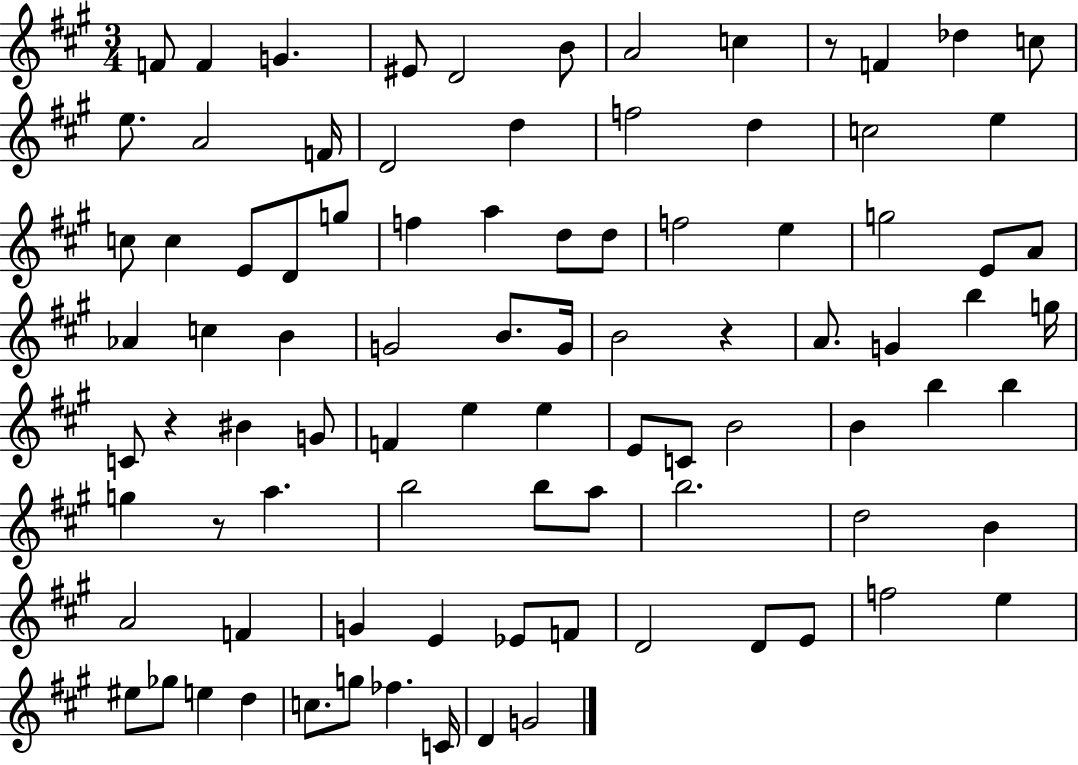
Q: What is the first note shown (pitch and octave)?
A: F4